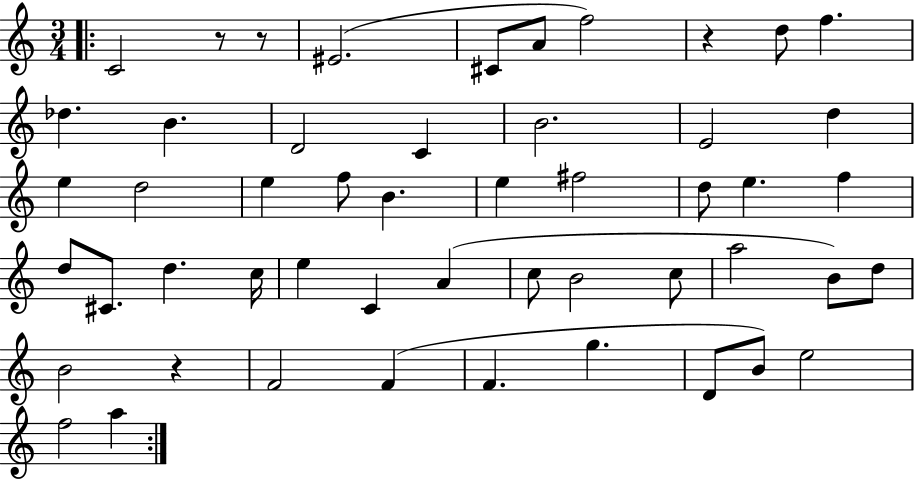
C4/h R/e R/e E#4/h. C#4/e A4/e F5/h R/q D5/e F5/q. Db5/q. B4/q. D4/h C4/q B4/h. E4/h D5/q E5/q D5/h E5/q F5/e B4/q. E5/q F#5/h D5/e E5/q. F5/q D5/e C#4/e. D5/q. C5/s E5/q C4/q A4/q C5/e B4/h C5/e A5/h B4/e D5/e B4/h R/q F4/h F4/q F4/q. G5/q. D4/e B4/e E5/h F5/h A5/q